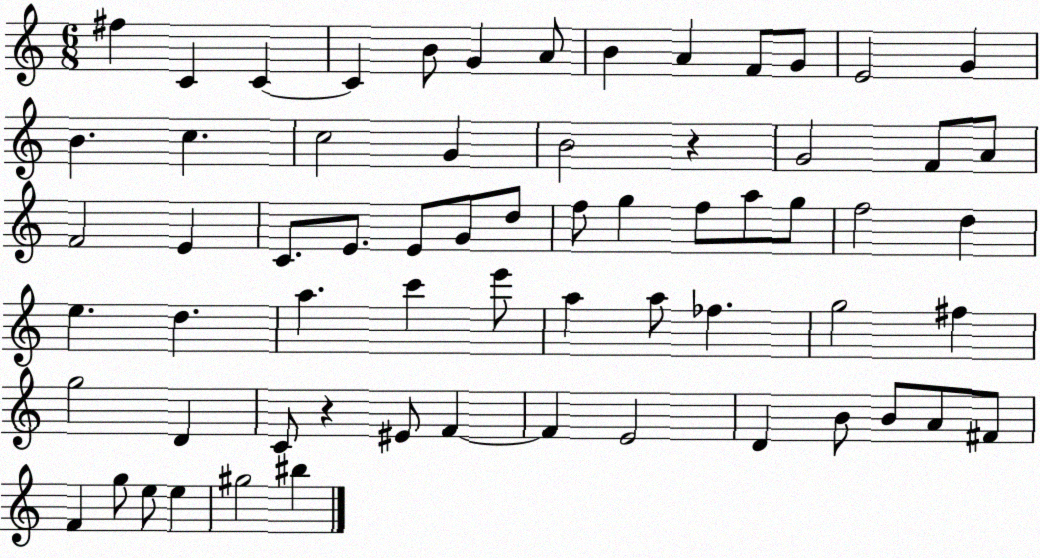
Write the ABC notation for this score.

X:1
T:
M:6/8
L:1/8
K:C
^f2 C2 C2- | C2 B G2 A | B2 A2 F G | E4 G2 |
B3 c3 | c4 G2 | B4 z2 | G4 F A |
F4 E2 | C3/2 E3/2 E G d | f g2 f a g | f4 d2 |
e3 d3 | a3 c'2 e' | a2 a _f3 | g4 ^f2 |
g4 D2 | C z2 ^E F2- | F2 E4 | D2 B B A ^F |
F2 g e e2 | ^g4 ^b2 |]